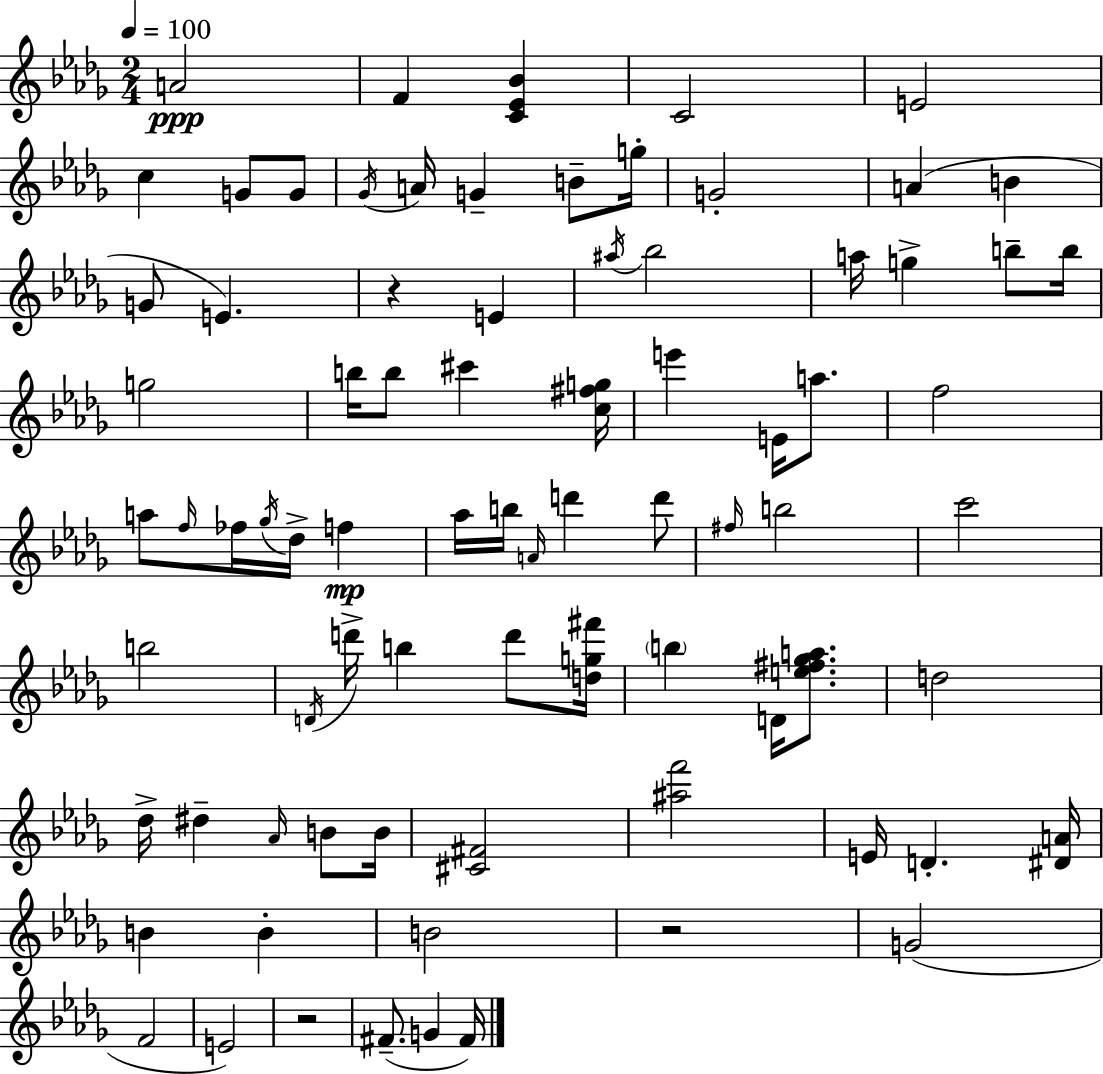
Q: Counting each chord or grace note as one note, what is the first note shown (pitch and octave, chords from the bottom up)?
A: A4